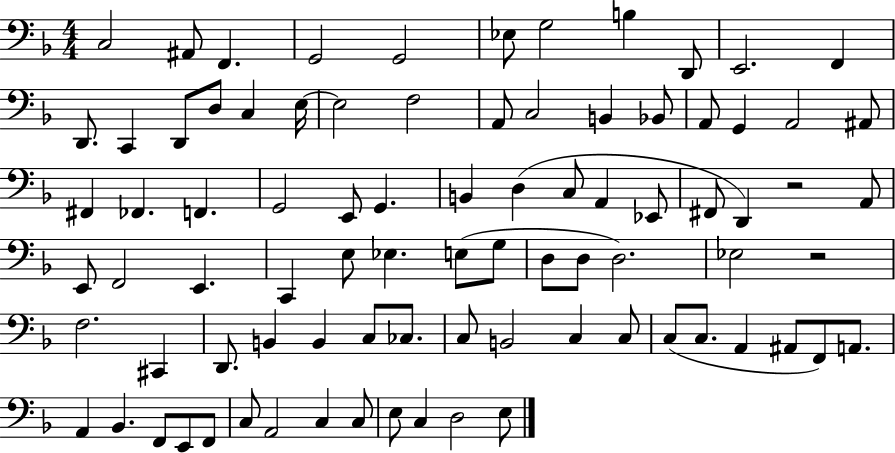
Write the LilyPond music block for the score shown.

{
  \clef bass
  \numericTimeSignature
  \time 4/4
  \key f \major
  c2 ais,8 f,4. | g,2 g,2 | ees8 g2 b4 d,8 | e,2. f,4 | \break d,8. c,4 d,8 d8 c4 e16~ | e2 f2 | a,8 c2 b,4 bes,8 | a,8 g,4 a,2 ais,8 | \break fis,4 fes,4. f,4. | g,2 e,8 g,4. | b,4 d4( c8 a,4 ees,8 | fis,8 d,4) r2 a,8 | \break e,8 f,2 e,4. | c,4 e8 ees4. e8( g8 | d8 d8 d2.) | ees2 r2 | \break f2. cis,4 | d,8. b,4 b,4 c8 ces8. | c8 b,2 c4 c8 | c8( c8. a,4 ais,8 f,8) a,8. | \break a,4 bes,4. f,8 e,8 f,8 | c8 a,2 c4 c8 | e8 c4 d2 e8 | \bar "|."
}